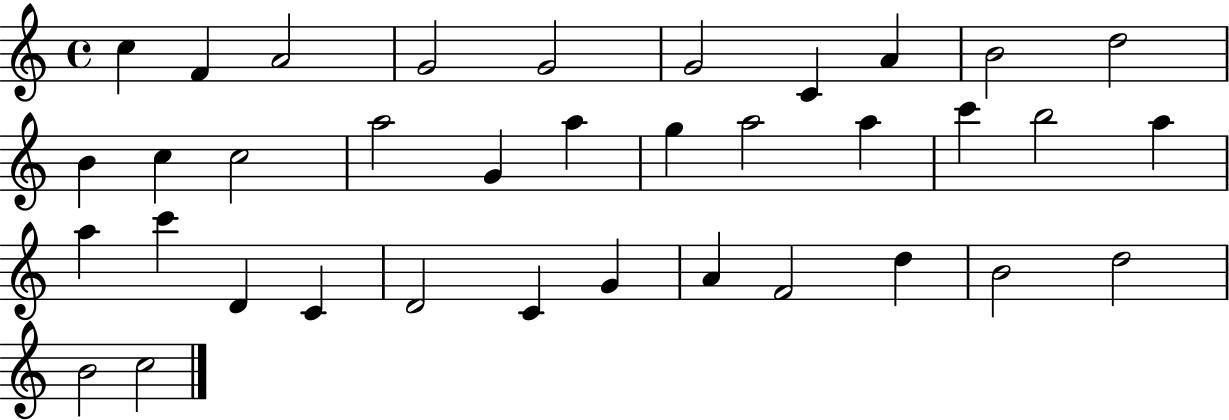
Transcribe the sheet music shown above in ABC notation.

X:1
T:
M:C
L:1/8
K:C
c2 F2 A4 | G4 G4 | G4 C2 A2 | B4 d4 |
B2 c2 c4 | a4 G2 a2 | g2 a4 a2 | c'2 b4 a2 |
a2 c'2 D2 C2 | D4 C2 G2 | A2 F4 d2 | B4 d4 |
B4 c4 |]